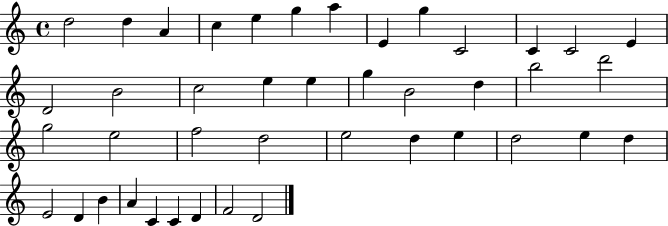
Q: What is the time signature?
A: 4/4